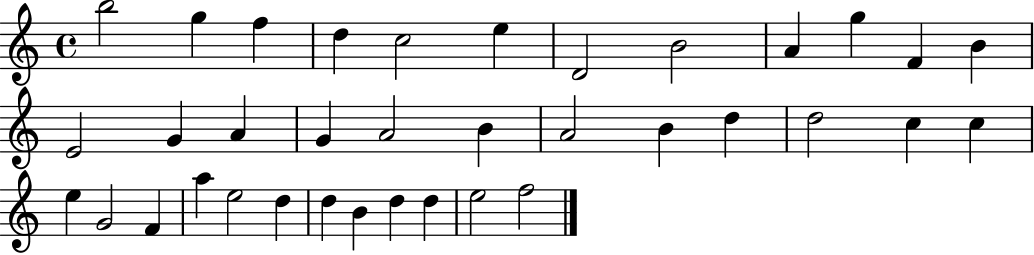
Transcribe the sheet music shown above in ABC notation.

X:1
T:
M:C
L:1/8
K:C
b4 g2 f2 | d2 c4 e2 | D4 B4 | A2 g2 F2 B2 |
E4 G2 A2 | G2 A4 B2 | A4 B2 d2 | d4 c2 c2 |
e2 G4 F2 | a2 e4 d2 | d2 B2 d2 d2 | e4 f4 |]